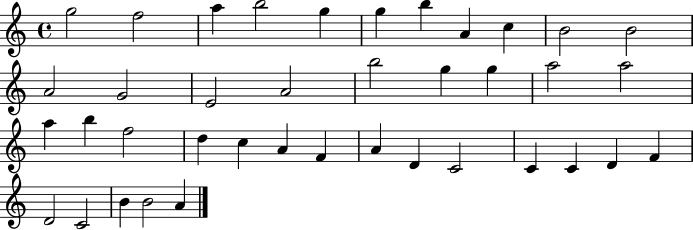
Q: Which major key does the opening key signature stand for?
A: C major